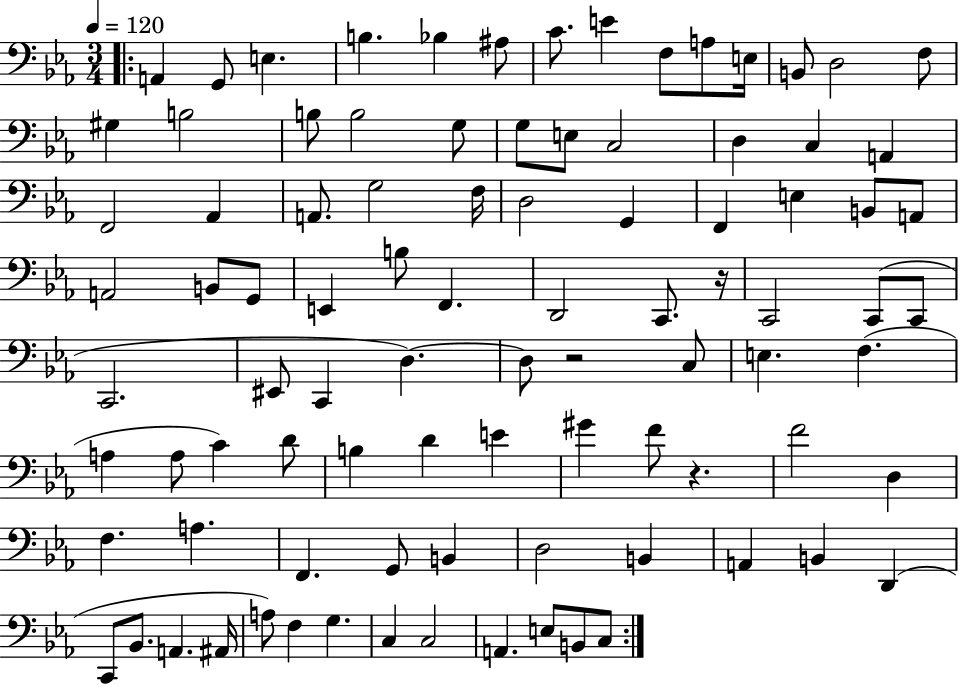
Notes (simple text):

A2/q G2/e E3/q. B3/q. Bb3/q A#3/e C4/e. E4/q F3/e A3/e E3/s B2/e D3/h F3/e G#3/q B3/h B3/e B3/h G3/e G3/e E3/e C3/h D3/q C3/q A2/q F2/h Ab2/q A2/e. G3/h F3/s D3/h G2/q F2/q E3/q B2/e A2/e A2/h B2/e G2/e E2/q B3/e F2/q. D2/h C2/e. R/s C2/h C2/e C2/e C2/h. E#2/e C2/q D3/q. D3/e R/h C3/e E3/q. F3/q. A3/q A3/e C4/q D4/e B3/q D4/q E4/q G#4/q F4/e R/q. F4/h D3/q F3/q. A3/q. F2/q. G2/e B2/q D3/h B2/q A2/q B2/q D2/q C2/e Bb2/e. A2/q. A#2/s A3/e F3/q G3/q. C3/q C3/h A2/q. E3/e B2/e C3/e